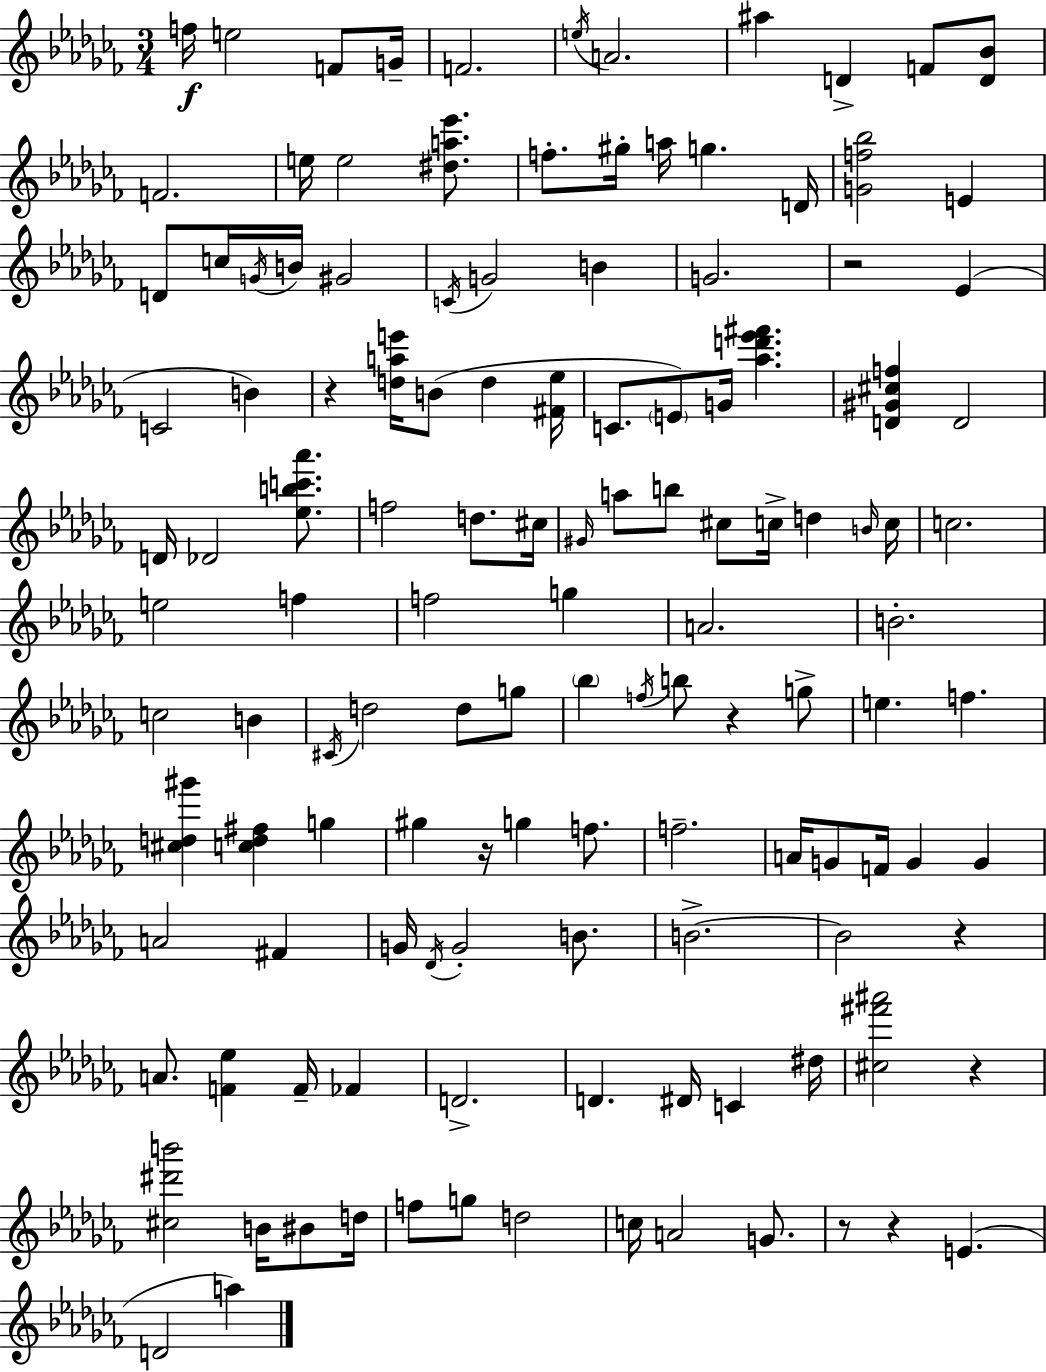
{
  \clef treble
  \numericTimeSignature
  \time 3/4
  \key aes \minor
  f''16\f e''2 f'8 g'16-- | f'2. | \acciaccatura { e''16 } a'2. | ais''4 d'4-> f'8 <d' bes'>8 | \break f'2. | e''16 e''2 <dis'' a'' ees'''>8. | f''8.-. gis''16-. a''16 g''4. d'16 | <g' f'' bes''>2 e'4 | \break d'8 c''16 \acciaccatura { g'16 } b'16 gis'2 | \acciaccatura { c'16 } g'2 b'4 | g'2. | r2 ees'4( | \break c'2 b'4) | r4 <d'' a'' e'''>16 b'8( d''4 <fis' ees''>16 | c'8. \parenthesize e'8) g'16 <aes'' d''' ees''' fis'''>4. | <d' gis' cis'' f''>4 d'2 | \break d'16 des'2 <ees'' b'' c''' aes'''>8. | f''2 d''8. cis''16 | \grace { gis'16 } a''8 b''8 cis''8 c''16-> d''4 \grace { b'16 } c''16 | c''2. | \break e''2 f''4 | f''2 g''4 | a'2. | b'2.-. | \break c''2 b'4 | \acciaccatura { cis'16 } d''2 d''8 g''8 | \parenthesize bes''4 \acciaccatura { f''16 } b''8 r4 g''8-> | e''4. f''4. | \break <cis'' d'' gis'''>4 <c'' d'' fis''>4 g''4 | gis''4 r16 g''4 f''8. | f''2.-- | a'16 g'8 f'16 g'4 g'4 | \break a'2 fis'4 | g'16 \acciaccatura { des'16 } g'2-. b'8. | b'2.->~ | b'2 r4 | \break a'8. <f' ees''>4 f'16-- fes'4 | d'2.-> | d'4. dis'16 c'4 dis''16 | <cis'' fis''' ais'''>2 r4 | \break <cis'' dis''' b'''>2 b'16 bis'8 d''16 | f''8 g''8 d''2 | c''16 a'2 g'8. | r8 r4 e'4.( | \break d'2 a''4) | \bar "|."
}